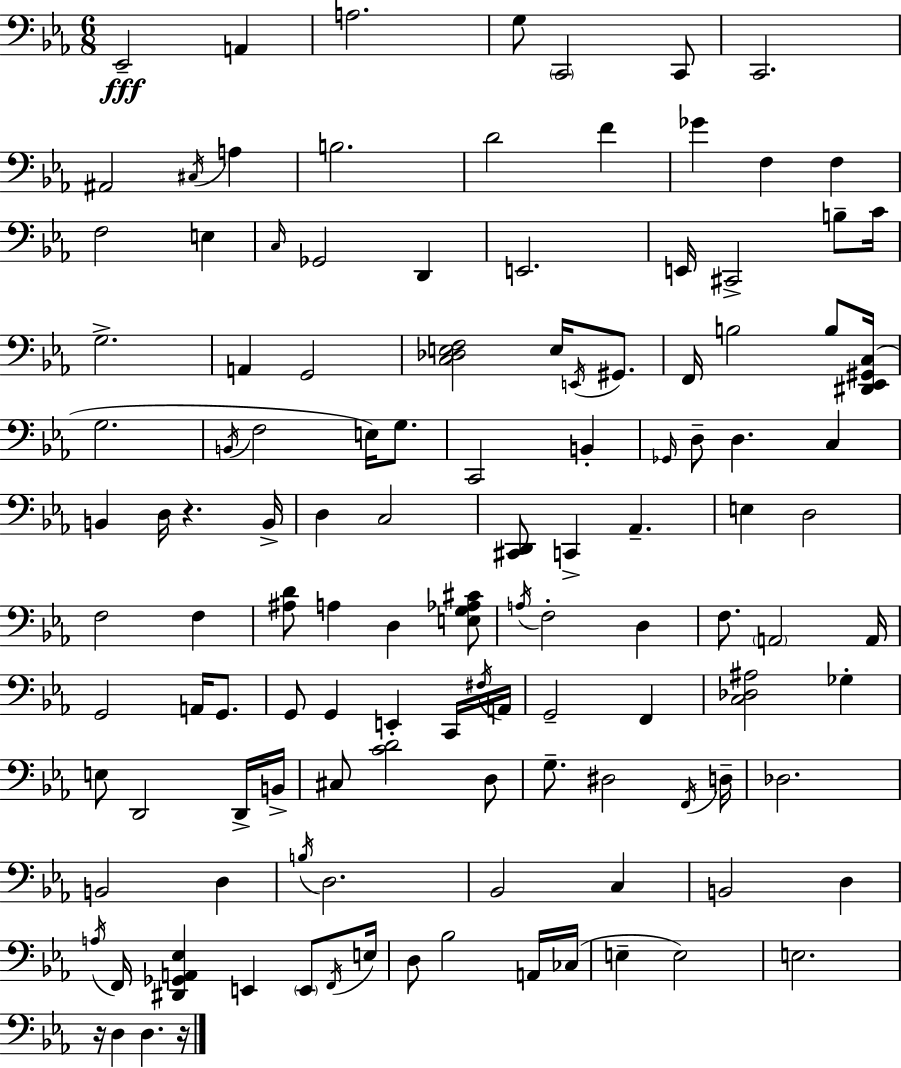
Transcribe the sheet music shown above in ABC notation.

X:1
T:
M:6/8
L:1/8
K:Eb clef=bass
!fff!!tenuto!E,,4 =A,,2 | =A,6 | G, C,,4 C,, | C,,6 |
^A,,4 {/^C,/2} =A,2 | =B,6 | D4 F2 | _G2 F,2 F,2 |
F,4 =E,2 | {C,/2} _G,,4 D,,2 | =E,,6 | =E,,/2 !accent!^C,,4 !tenuto!=B, =C/2 |
!accent!G,6 | =A,,2 G,,4 | [C,_D,=E,F,]4 =E,/2 {/=E,,/2} ^G,,3/2 | F,,/2 =B,4 =B, ([^D,,E,,^G,,C,]/2 |
G,6 | {/=B,,/2} F,4 =E,/2) G,3/2 | C,,4 .=B,,2 | {_G,,/2} !tenuto!D, D,3 C,2 |
=B,,2 D,/2 z3 !accent!=B,,/2 | D,2 C,4 | [^C,,D,,] !accent!=C,,2 !tenuto!A,,3 | =E,2 D,4 |
F,4 F,2 | [^A,D] =A,2 D,2 [=E,G,_A,^C] | {/=A,/2} .F,4 D,2 | F,3/2 =A,,4 =A,,/2 |
G,,4 =A,,/2 G,,3/2 | G,, G,,2 .=E,,2 C,,/2 {/^F,/2} =A,,/2 | !tenuto!G,,4 F,,2 | [C,_D,^A,]4 ._G,2 |
=E, D,,4 !accent!D,,/2 !accent!=B,,/2 | ^C, [=CD]4 D, | !tenuto!G,3/2 ^D,4 {/F,,/2} !tenuto!=D,/2 | _D,6 |
=B,,4 D,2 | {/=B,/2} D,6 | B,,4 C,2 | =B,,4 D,2 |
{/=A,/2} F,,/2 [^D,,_G,,=A,,E,]2 =E,,2 =E,, {/F,,/2} =E,/2 | D, B,4 =A,,/2 (_C,/2 | !tenuto!=E,2 =E,4) | =E,6 |
z/2 D,2 D,3 z/2 |]